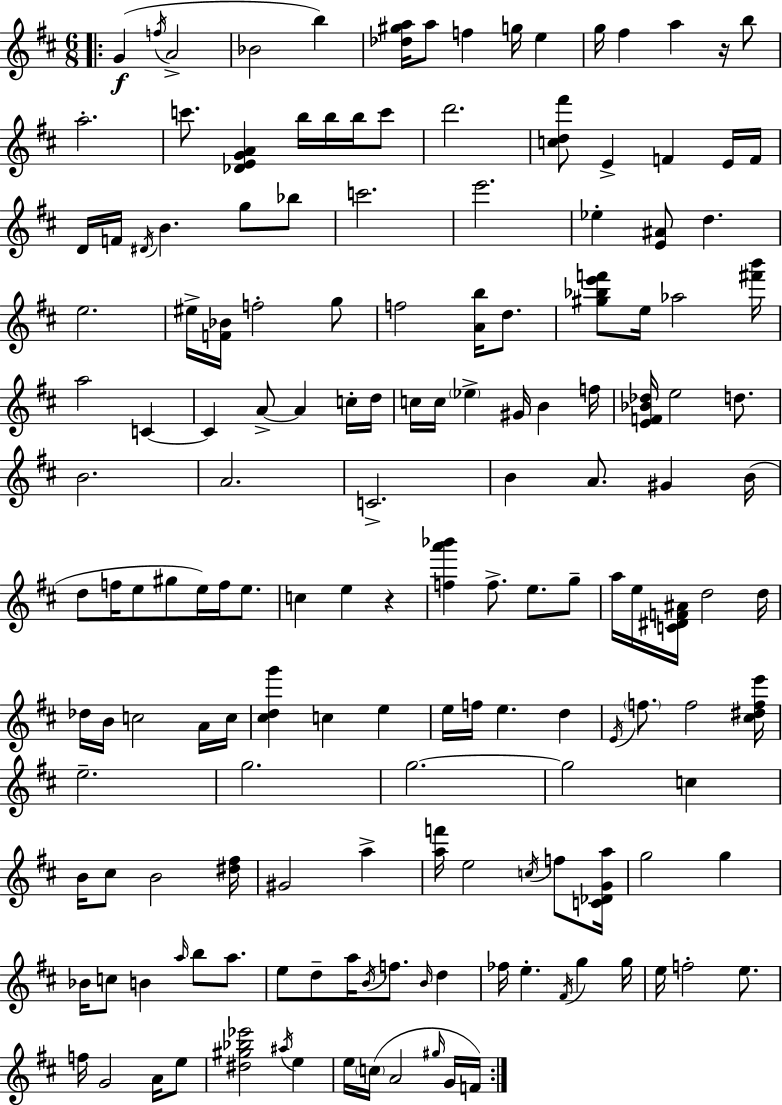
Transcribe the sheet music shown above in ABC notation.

X:1
T:
M:6/8
L:1/8
K:D
|: (!f!G2 {/=f/2} !accent!A4 | _B4 =b2) | [_d^ga]/2 a =f2 =g/2 e2 | g/2 f2 a2 z/2 b |
.a6 | =c'3/2 [_DEGA]2 b/2 b/2 b/2 =c' | d'6 | [=cdf'] !accent!E2 =F2 E/2 =F/2 |
D/2 =F/2 {/^D/2} B3 g _b | =c'6 | e'6 | ._e2 [=E^A] d3 |
e6 | !accent!^e/2 [=F_B]/2 .=f4 g | =f4 [Ab]/2 d3/2 | [^g_be'=f'] e/2 _a4 [^f'=b']/2 |
a4 =C2- | =C2 !accent!A- A2 .=c/2 d/2 | =c/2 =c/2 !accent!_e2 ^G/2 B2 =f/2 | [E=F_B_d]/2 e4 =d3/2 |
B6 | A6 | !accent!=C6 | B2 A3/2 ^G2 (B/2 |
d =f/2 e ^g e/2) =f/2 e3/2 | =c2 e2 z2 | [=fa'_b']2 !accent!=f3/2 e3/2 !tenuto!g | a/2 e/2 [=C^D=F^A]/2 =d4 =d/2 |
_d/2 B/2 =c4 A/2 =c/2 | [cdg']2 =c2 e2 | e/2 =f/2 e3 d2 | {/E/2} =f3/2 =f4 [c^d=fe']/2 |
!tenuto!e6 | g6 | g6- | g4 =c2 |
B/2 c B4 [^df]/2 | ^G4 !accent!a2 | [a=f']/2 e4 {/=c/2} =f [=C_DGa]/2 | g4 g2 |
_B/2 =c =B2 {a/2} =b a3/2 | e !tenuto!d a/2 {/B/2} =f3/2 {B/2} d2 | _f/2 .e3 {/^F/2} g2 g/2 | e/2 .=f4 e3/2 |
=f/2 G4 A/2 e | [^d^g_b_e']4 {/^a/2} =e2 | e/2 (=c/2 A4 {^g/2} =G/2 =F/2) :|